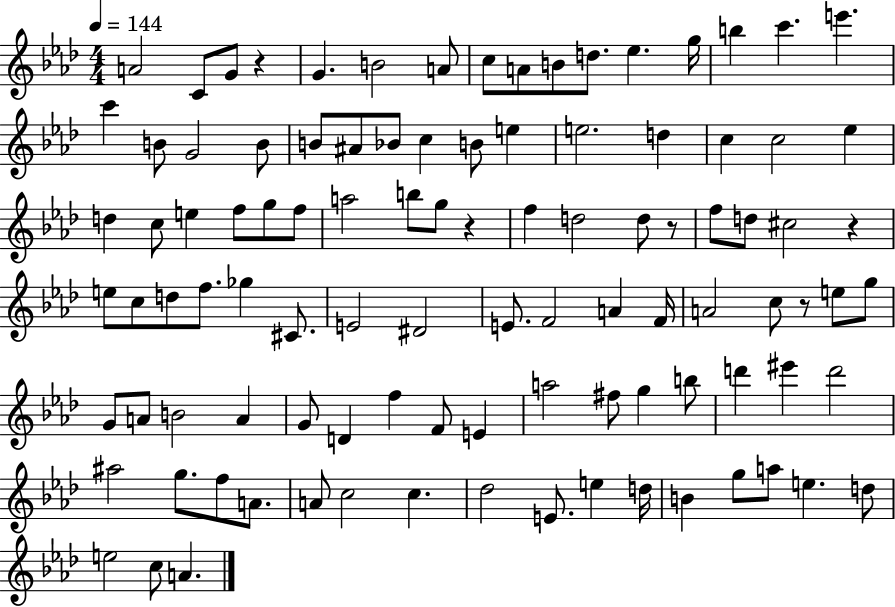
A4/h C4/e G4/e R/q G4/q. B4/h A4/e C5/e A4/e B4/e D5/e. Eb5/q. G5/s B5/q C6/q. E6/q. C6/q B4/e G4/h B4/e B4/e A#4/e Bb4/e C5/q B4/e E5/q E5/h. D5/q C5/q C5/h Eb5/q D5/q C5/e E5/q F5/e G5/e F5/e A5/h B5/e G5/e R/q F5/q D5/h D5/e R/e F5/e D5/e C#5/h R/q E5/e C5/e D5/e F5/e. Gb5/q C#4/e. E4/h D#4/h E4/e. F4/h A4/q F4/s A4/h C5/e R/e E5/e G5/e G4/e A4/e B4/h A4/q G4/e D4/q F5/q F4/e E4/q A5/h F#5/e G5/q B5/e D6/q E#6/q D6/h A#5/h G5/e. F5/e A4/e. A4/e C5/h C5/q. Db5/h E4/e. E5/q D5/s B4/q G5/e A5/e E5/q. D5/e E5/h C5/e A4/q.